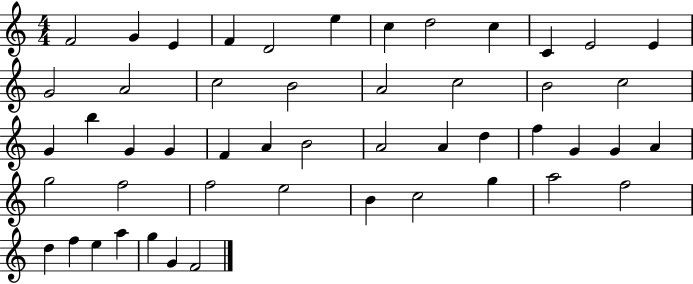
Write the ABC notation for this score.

X:1
T:
M:4/4
L:1/8
K:C
F4 G2 E2 | F2 D4 e2 | c2 d4 c2 | C2 E4 E2 |
G4 A4 | c4 B4 | A4 c4 | B4 c4 |
G2 b2 G2 G2 | F2 A2 B4 | A4 A2 d2 | f2 G2 G2 A2 |
g4 f4 | f4 e4 | B2 c4 g2 | a4 f4 |
d2 f2 e2 a2 | g2 G2 F4 |]